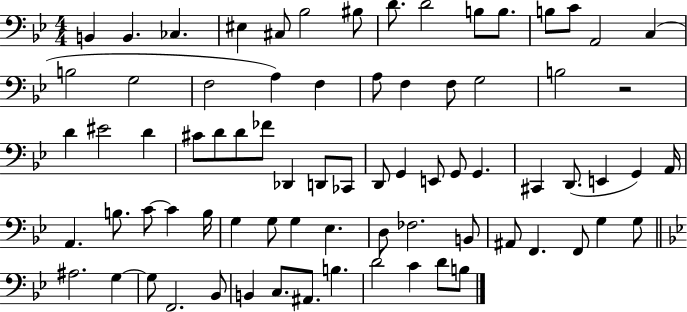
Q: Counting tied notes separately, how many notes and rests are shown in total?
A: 76